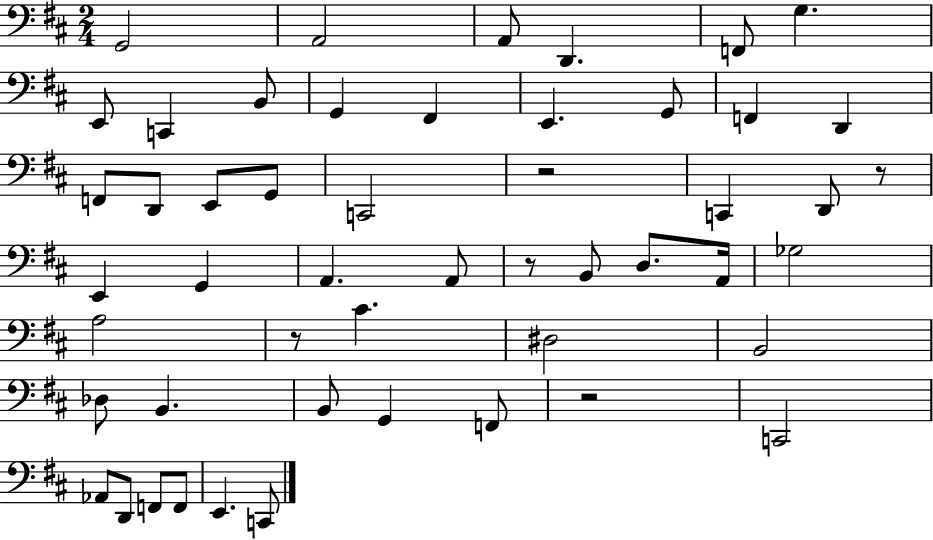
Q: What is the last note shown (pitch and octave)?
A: C2